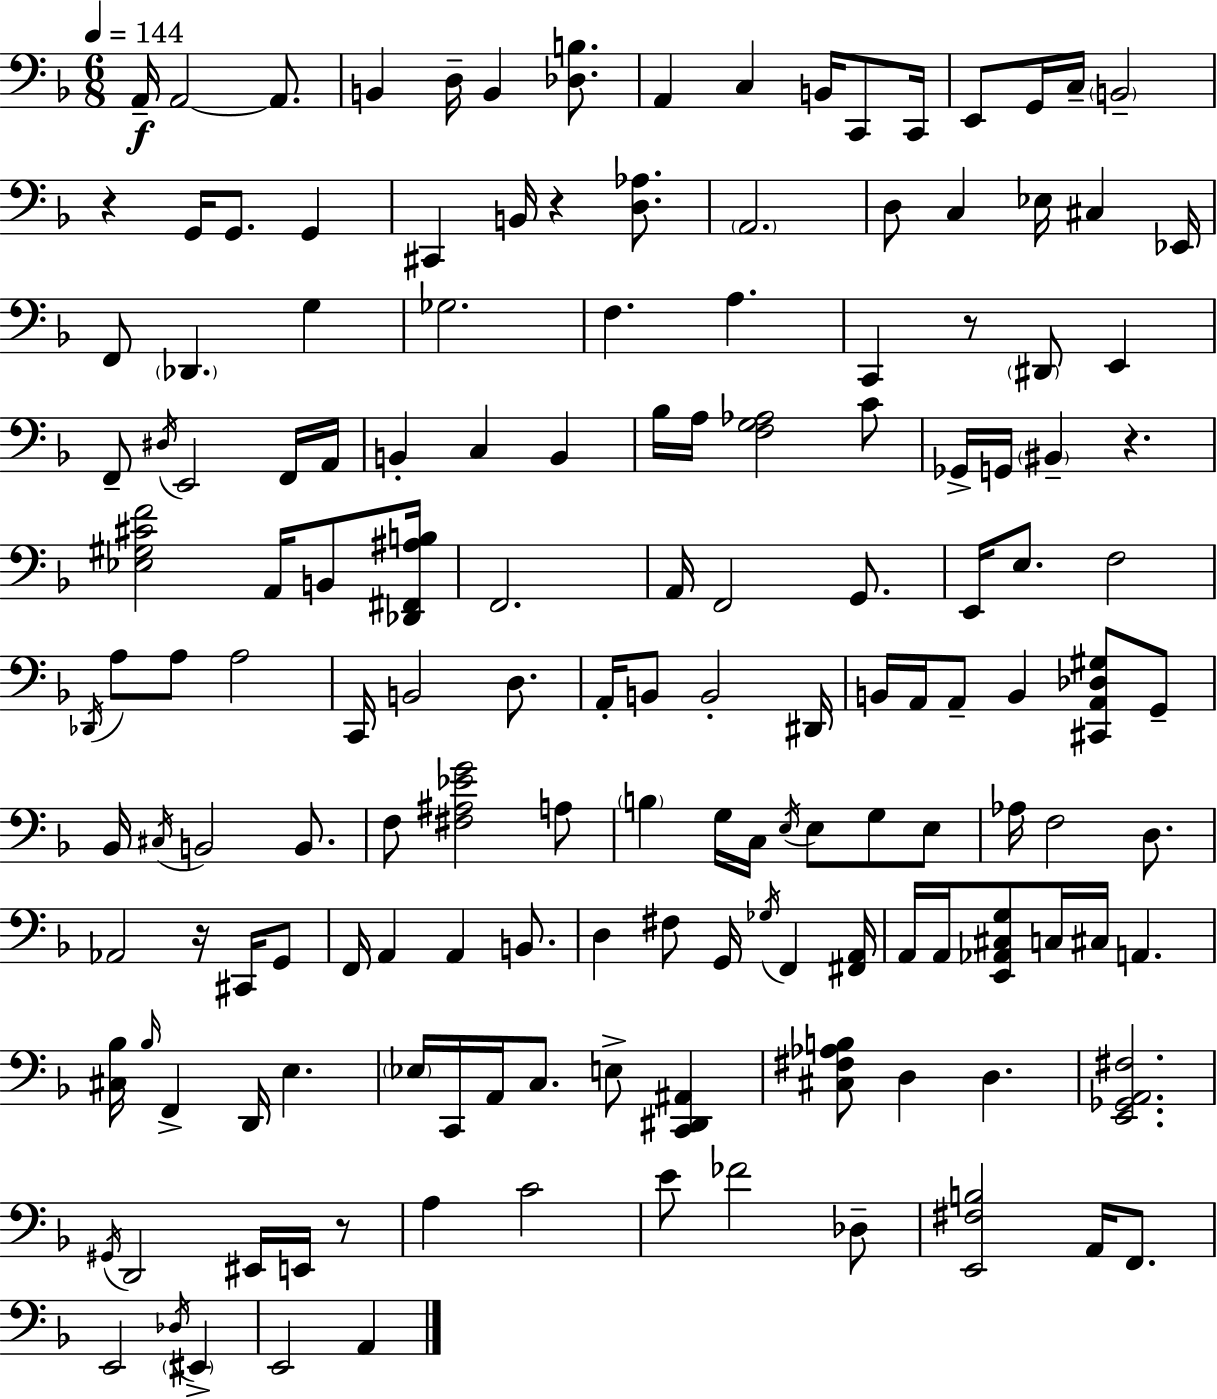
X:1
T:
M:6/8
L:1/8
Q:1/4=144
K:Dm clef=bass
!f!!tenuto!A,,/2 A,,4- A,,3/2 | =B,,2 !tenuto!D,/2 =B,,2 [_D,=B,]3/2 | A,,2 C,2 =B,,/2 C,, C,,/2 | E,, G,,/2 !tenuto!C,/2 !tenuto!=B,,4 |
z2 G,,/2 G,,3/2 G,,2 | ^C,,2 =B,,/2 z2 [D,_A,]3/2 | A,,6 | D, C,2 _E,/2 ^C,2 _E,,/2 |
F,, _D,,3 G,2 | _G,6 | F,3 A,3 | C,,2 z ^D,, E,,2 |
!tenuto!F,, {/^D,/2} E,,4 F,,/2 A,,/2 | .=B,,2 C,2 =B,,2 | B,/2 A,/2 [F,G,_A,]4 C | !accent!_G,,/2 =G,,/2 !tenuto!^B,,2 z3 |
[_E,^G,^CF]4 A,,/2 =B,, [_D,,^F,,^A,=B,]/2 | F,,6 | A,,/2 F,,4 G,,3/2 | E,,/2 E,3/2 F,4 |
{/_D,,/2} A, A, A,4 | C,,/2 =B,,4 D,3/2 | .A,,/2 =B,, .=B,,4 ^D,,/2 | =B,,/2 A,,/2 !tenuto!A,, =B,,2 [^C,,A,,_D,^G,] !tenuto!=G,, |
B,,/2 {/^C,/2} =B,,4 =B,,3/2 | F, [^F,^A,_EG]4 =A, | =B,2 G,/2 C,/2 {/E,/2} E, G, E, | _A,/2 F,4 D,3/2 |
_A,,4 z/2 ^C,,/2 G,, | F,,/2 A,,2 A,,2 =B,,3/2 | D,2 ^F, G,,/2 {/_G,/2} =F,,2 [^F,,A,,]/2 | A,,/2 A,,/2 [E,,_A,,^C,G,] =C,/2 ^C,/2 =A,,3 |
[^C,B,]/2 {B,/2} !accent!F,,2 D,,/2 E,3 | _E,/2 C,,/2 A,,/2 C,3/2 !accent!=E, [C,,^D,,^A,,]2 | [^C,^F,_A,=B,] D,2 D,3 | [E,,_G,,A,,^F,]6 |
{/^G,,/2} D,,4 ^E,,/2 =E,,/2 z | A,2 C4 | E _F4 !tenuto!_D, | [E,,^F,=B,]4 A,,/2 =F,,3/2 |
E,,4 {/_D,/2} !accent!^E,,2 | E,,4 A,,2 |]